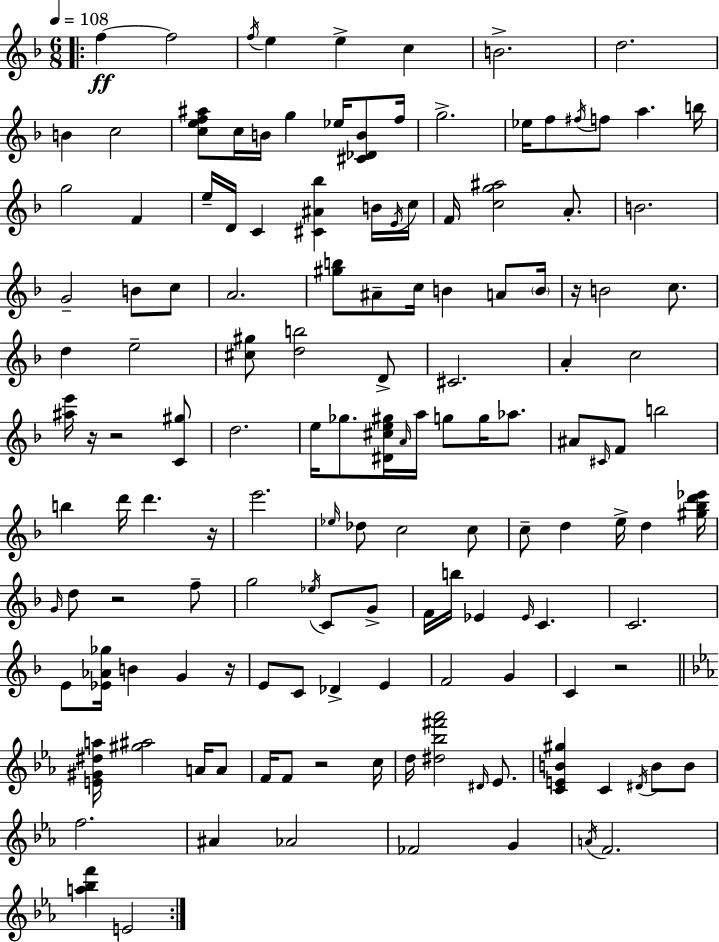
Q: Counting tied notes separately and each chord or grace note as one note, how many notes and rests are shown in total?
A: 142